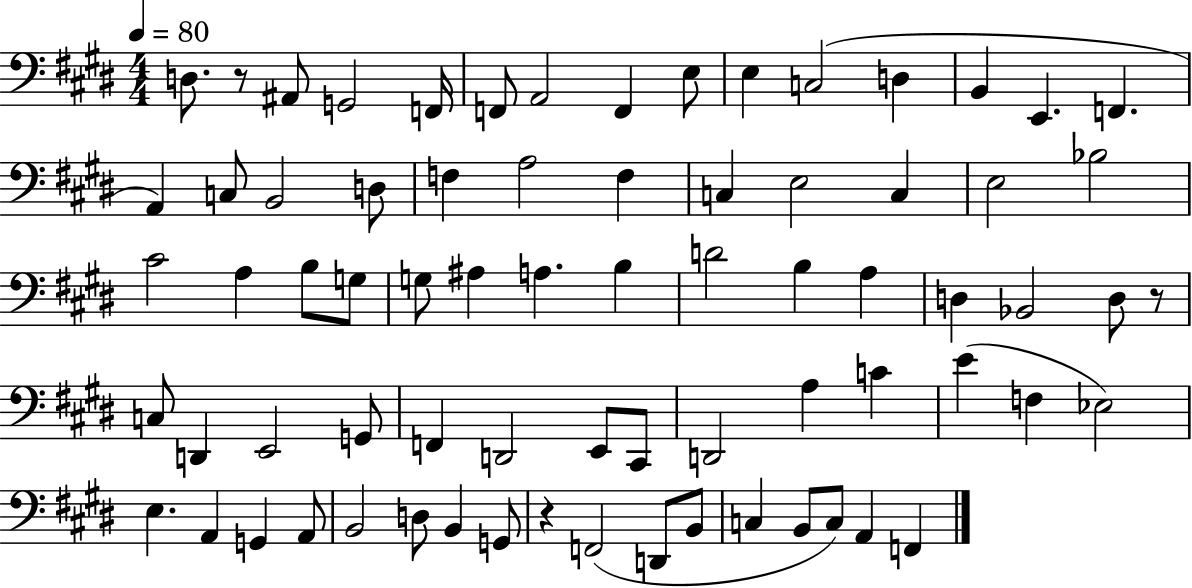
D3/e. R/e A#2/e G2/h F2/s F2/e A2/h F2/q E3/e E3/q C3/h D3/q B2/q E2/q. F2/q. A2/q C3/e B2/h D3/e F3/q A3/h F3/q C3/q E3/h C3/q E3/h Bb3/h C#4/h A3/q B3/e G3/e G3/e A#3/q A3/q. B3/q D4/h B3/q A3/q D3/q Bb2/h D3/e R/e C3/e D2/q E2/h G2/e F2/q D2/h E2/e C#2/e D2/h A3/q C4/q E4/q F3/q Eb3/h E3/q. A2/q G2/q A2/e B2/h D3/e B2/q G2/e R/q F2/h D2/e B2/e C3/q B2/e C3/e A2/q F2/q